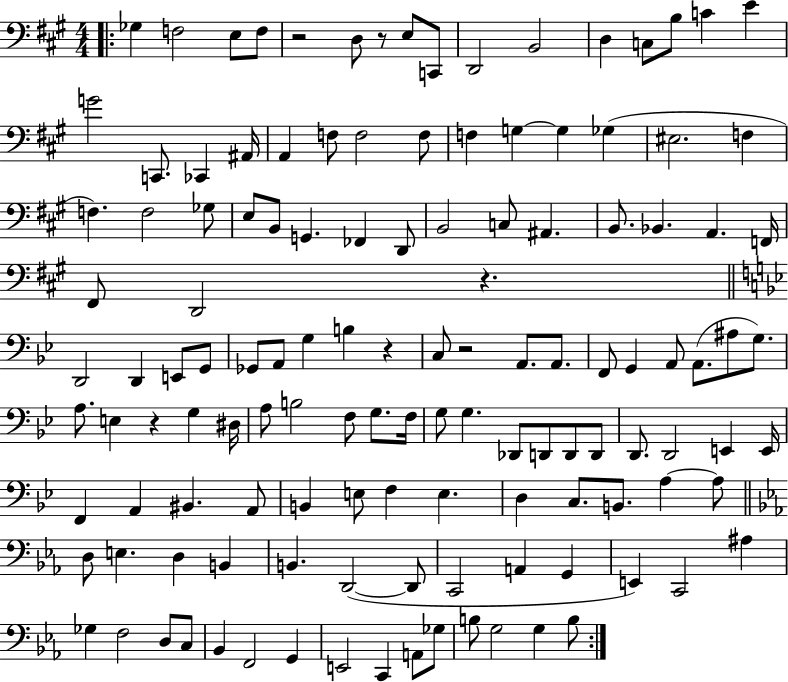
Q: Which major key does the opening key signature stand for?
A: A major